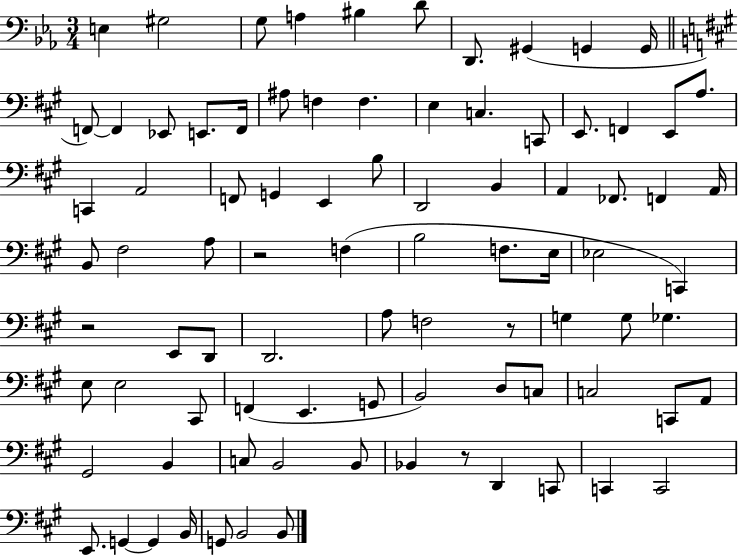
X:1
T:
M:3/4
L:1/8
K:Eb clef=bass
=E,2 ^G,4 | G, =A,2 ^B,2 D | D,,3/2 (^G,,2 =G,,2 =G,,/2 ||
K:A clef=bass
=F,,-) =F,,2 _E,, =E,,3/2 =F,,/2 | ^A, =F,2 =F,3 | E,2 =C,3 =C,, | E,,3/2 =F,,2 E,, A,3/2 |
=C,,2 A,,4 | =F,, =G,,2 E,,2 B, | D,,4 B,,2 | A,,2 _F,,3/2 =F,,2 A,,/2 |
B,, F,4 A, | z4 (=F,2 | B,4 =F,3/2 E,/2 | _E,4 =C,,2) |
z4 E,, D,, | D,,6 | A, =F,4 z | =G,2 =G, _G,3 |
E, E,4 C,, | (=F,,2 E,,3 =G,, | B,,4) D, =C, | =C,4 =C,, A,, |
G,,4 B,,2 | =C, B,,4 B,, | _B,,2 z D,,2 =C,, | =C,,2 =C,,4 |
E,,3/2 =G,,2- =G,,2 B,,/2 | =G,, B,,4 B,, |]